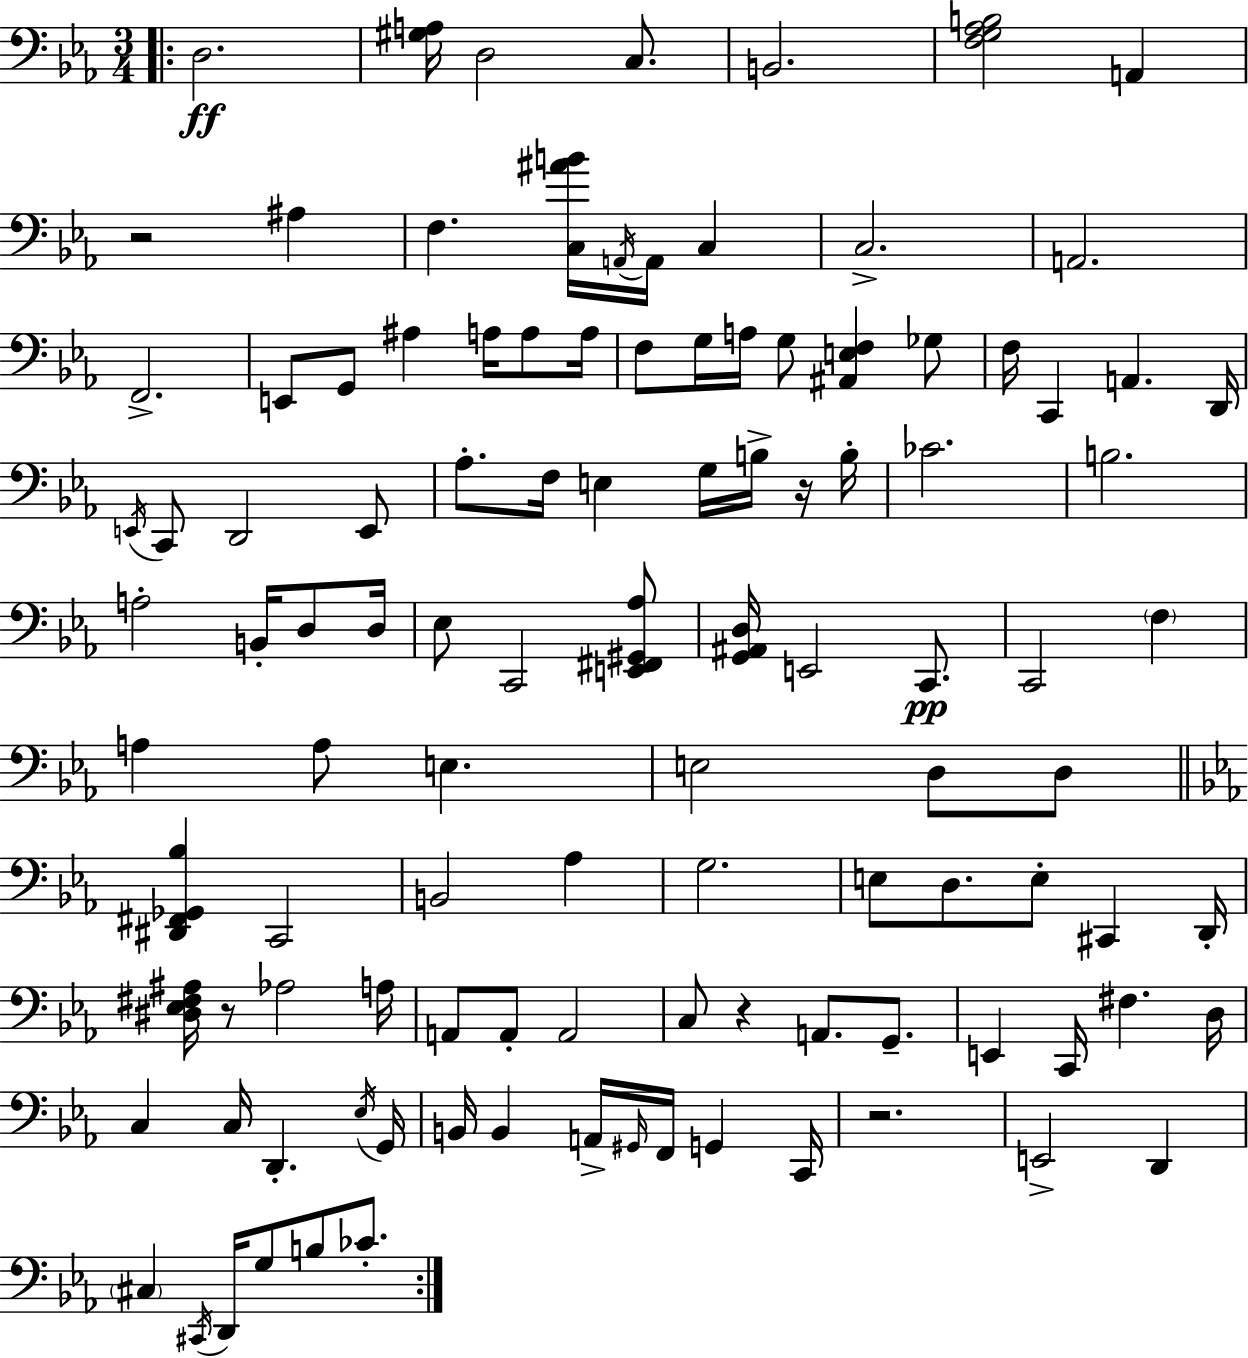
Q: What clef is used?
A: bass